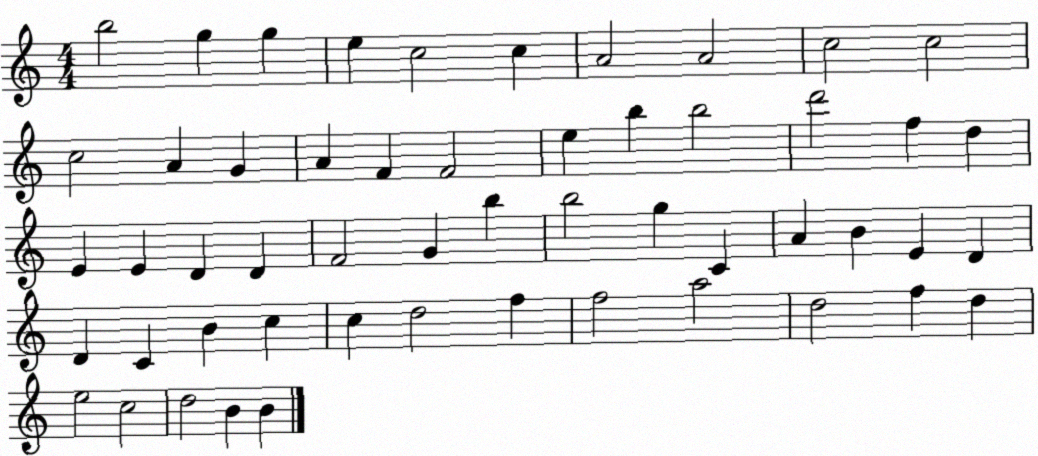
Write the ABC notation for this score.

X:1
T:
M:4/4
L:1/8
K:C
b4 g2 g2 | e2 c4 c2 | A4 A4 | c4 c4 |
c4 A2 G2 | A2 F2 F4 | e2 b2 b4 | d'4 f2 d2 |
E2 E2 D2 D2 | F4 G2 b2 | b4 g2 C2 | A2 B2 E2 D2 |
D2 C2 B2 c2 | c2 d4 f2 | f4 a4 | d4 f2 d2 |
e4 c4 | d4 B2 B2 |]